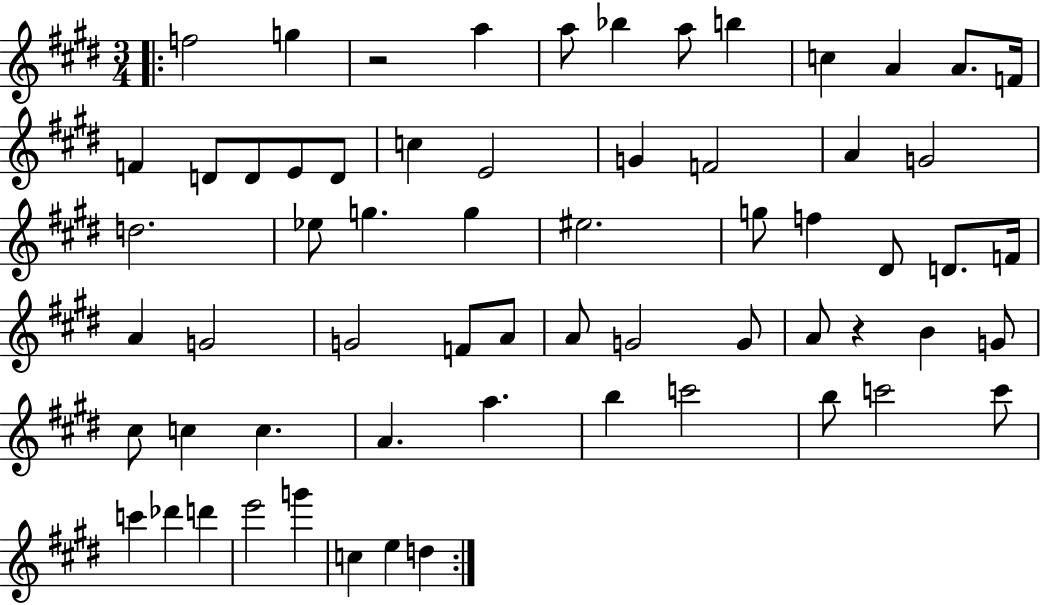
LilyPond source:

{
  \clef treble
  \numericTimeSignature
  \time 3/4
  \key e \major
  \repeat volta 2 { \bar ".|:" f''2 g''4 | r2 a''4 | a''8 bes''4 a''8 b''4 | c''4 a'4 a'8. f'16 | \break f'4 d'8 d'8 e'8 d'8 | c''4 e'2 | g'4 f'2 | a'4 g'2 | \break d''2. | ees''8 g''4. g''4 | eis''2. | g''8 f''4 dis'8 d'8. f'16 | \break a'4 g'2 | g'2 f'8 a'8 | a'8 g'2 g'8 | a'8 r4 b'4 g'8 | \break cis''8 c''4 c''4. | a'4. a''4. | b''4 c'''2 | b''8 c'''2 c'''8 | \break c'''4 des'''4 d'''4 | e'''2 g'''4 | c''4 e''4 d''4 | }
}